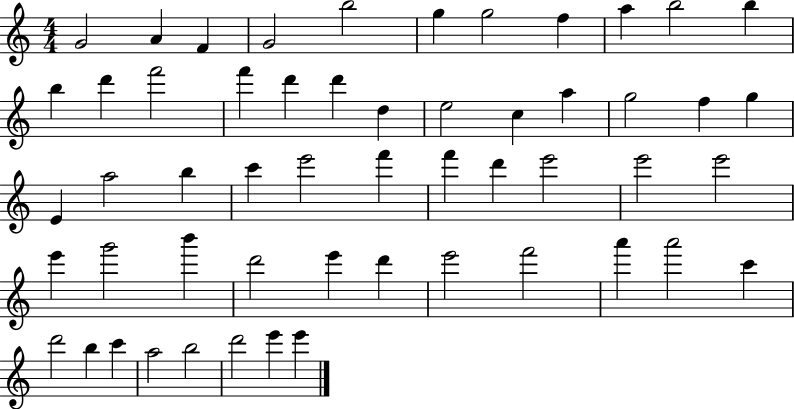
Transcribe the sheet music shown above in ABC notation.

X:1
T:
M:4/4
L:1/8
K:C
G4 A2 F2 | G4 b4 | g2 g4 f2 | a2 b4 b2 |
b2 d'2 f'4 | f'2 d'2 d'2 d2 | e4 c2 a2 | g4 f2 g2 |
E2 a4 b2 | c'2 e'4 f'2 | f'2 d'2 e'4 | e'4 e'4 |
e'2 g'4 b'2 | d'4 e'2 d'2 | e'4 f'4 | a'2 a'4 c'2 |
d'4 b2 c'2 | a4 b4 | d'4 e'2 e'2 |]